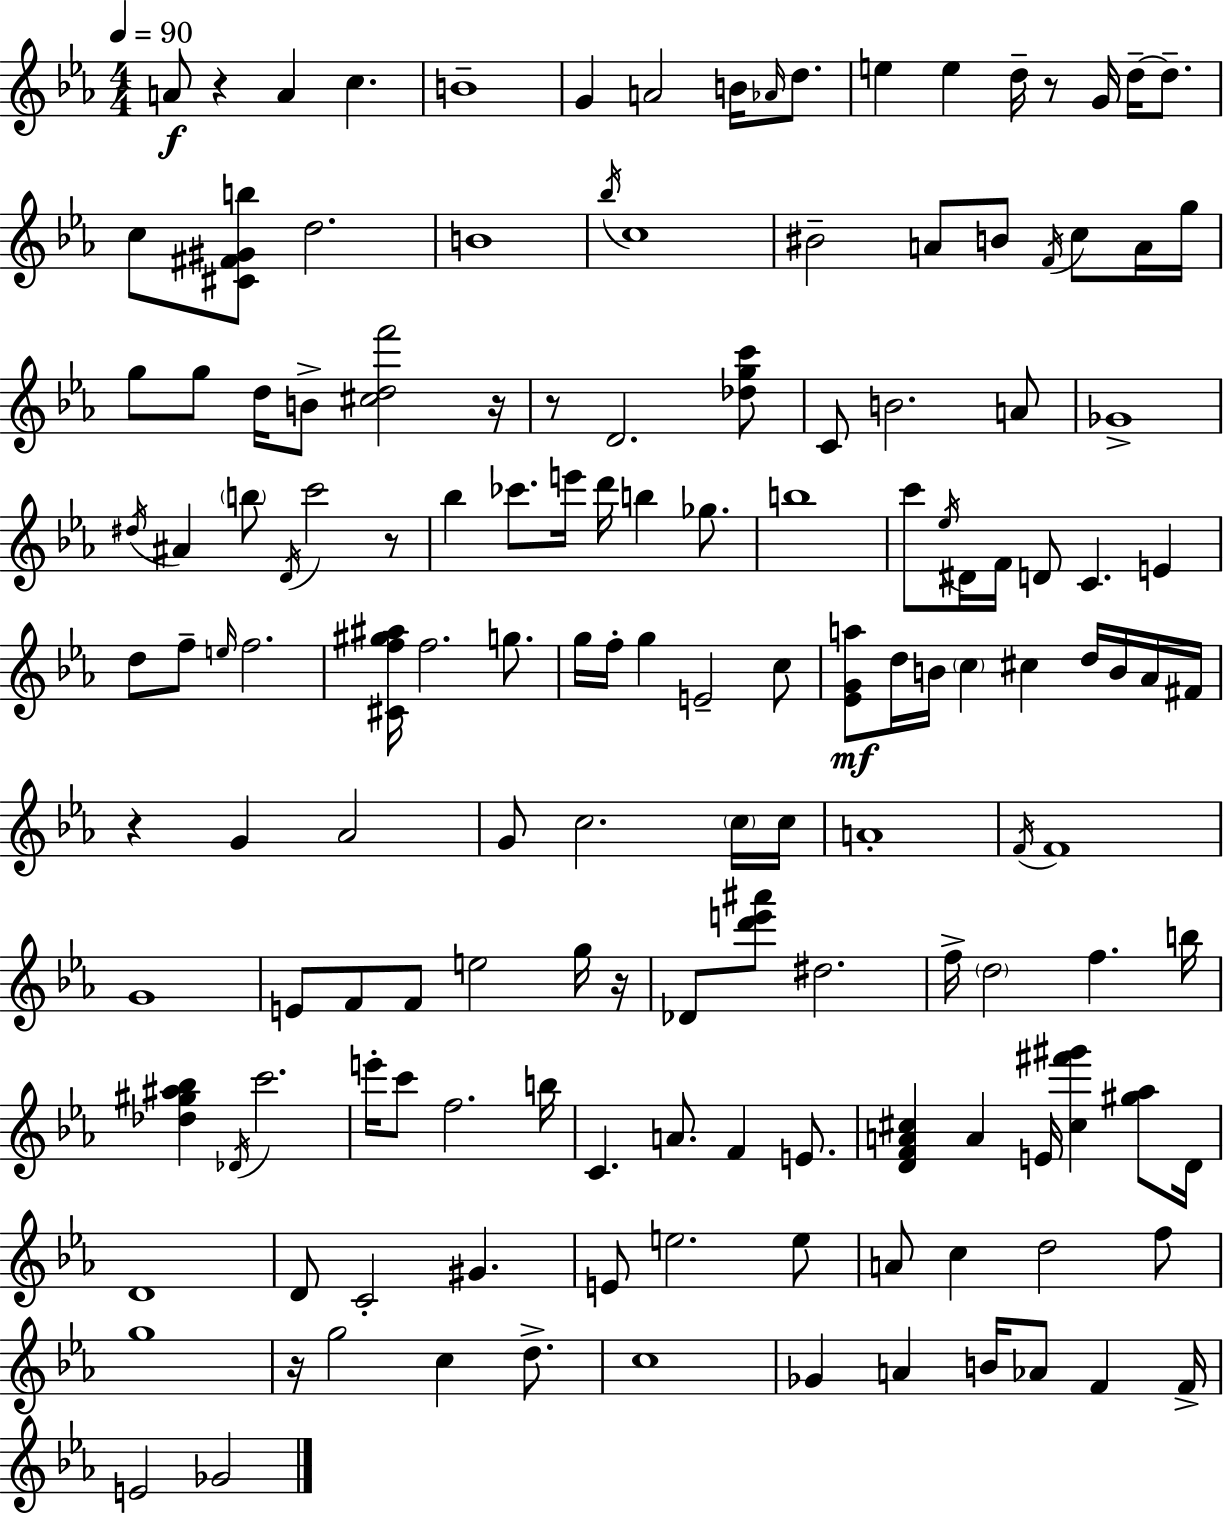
A4/e R/q A4/q C5/q. B4/w G4/q A4/h B4/s {Ab4/s} D5/e. E5/q E5/q D5/s R/e G4/s D5/s D5/e. C5/e [C#4,F#4,G#4,B5]/e D5/h. B4/w {Bb5/s} C5/w B#4/h A4/e B4/e {F4/s} C5/e A4/s G5/s G5/e G5/e D5/s B4/e [C#5,D5,F6]/h R/s R/e D4/h. [Db5,G5,C6]/e C4/e B4/h. A4/e Gb4/w {D#5/s} A#4/q B5/e {D4/s} C6/h R/e Bb5/q Cb6/e. E6/s D6/s B5/q Gb5/e. B5/w C6/e {Eb5/s} D#4/s F4/s D4/e C4/q. E4/q D5/e F5/e {E5/s} F5/h. [C#4,F5,G#5,A#5]/s F5/h. G5/e. G5/s F5/s G5/q E4/h C5/e [Eb4,G4,A5]/e D5/s B4/s C5/q C#5/q D5/s B4/s Ab4/s F#4/s R/q G4/q Ab4/h G4/e C5/h. C5/s C5/s A4/w {F4/s} F4/w G4/w E4/e F4/e F4/e E5/h G5/s R/s Db4/e [D6,E6,A#6]/e D#5/h. F5/s D5/h F5/q. B5/s [Db5,G#5,A#5,Bb5]/q {Db4/s} C6/h. E6/s C6/e F5/h. B5/s C4/q. A4/e. F4/q E4/e. [D4,F4,A4,C#5]/q A4/q E4/s [C#5,F#6,G#6]/q [G#5,Ab5]/e D4/s D4/w D4/e C4/h G#4/q. E4/e E5/h. E5/e A4/e C5/q D5/h F5/e G5/w R/s G5/h C5/q D5/e. C5/w Gb4/q A4/q B4/s Ab4/e F4/q F4/s E4/h Gb4/h